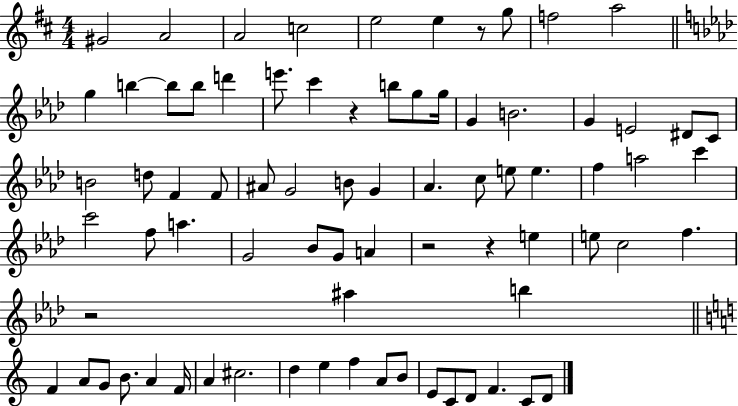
{
  \clef treble
  \numericTimeSignature
  \time 4/4
  \key d \major
  gis'2 a'2 | a'2 c''2 | e''2 e''4 r8 g''8 | f''2 a''2 | \break \bar "||" \break \key f \minor g''4 b''4~ b''8 b''8 d'''4 | e'''8. c'''4 r4 b''8 g''8 g''16 | g'4 b'2. | g'4 e'2 dis'8 c'8 | \break b'2 d''8 f'4 f'8 | ais'8 g'2 b'8 g'4 | aes'4. c''8 e''8 e''4. | f''4 a''2 c'''4 | \break c'''2 f''8 a''4. | g'2 bes'8 g'8 a'4 | r2 r4 e''4 | e''8 c''2 f''4. | \break r2 ais''4 b''4 | \bar "||" \break \key c \major f'4 a'8 g'8 b'8. a'4 f'16 | a'4 cis''2. | d''4 e''4 f''4 a'8 b'8 | e'8 c'8 d'8 f'4. c'8 d'8 | \break \bar "|."
}